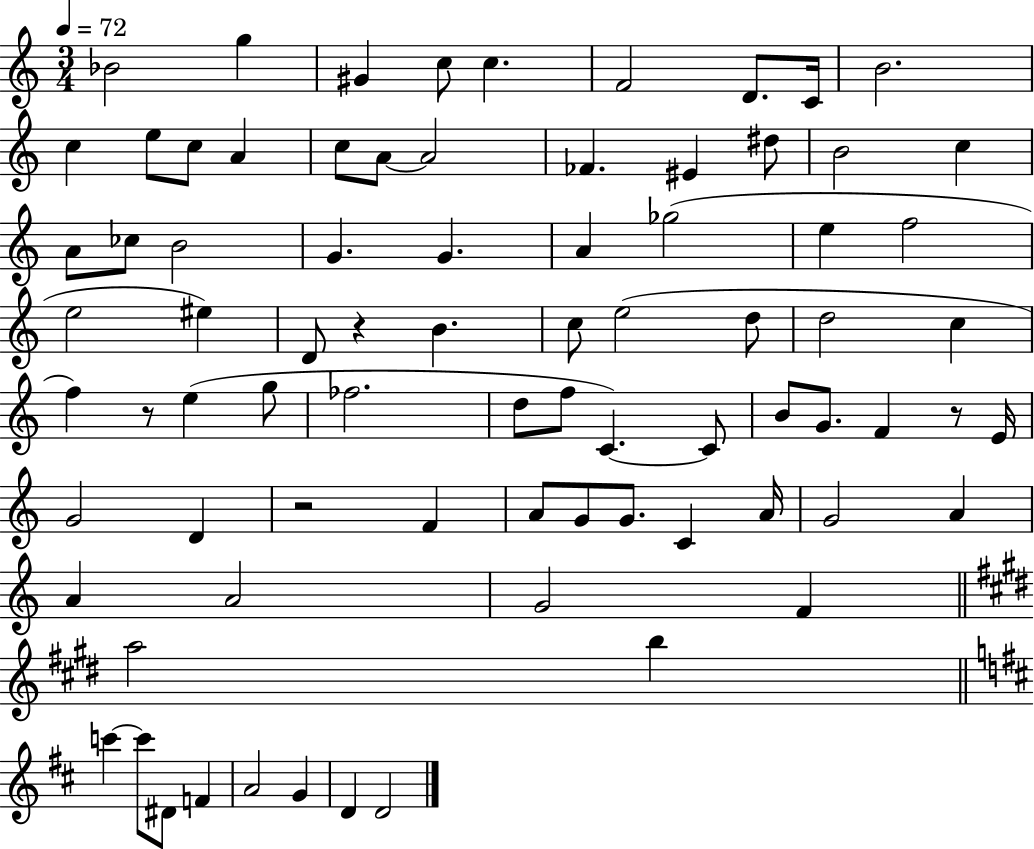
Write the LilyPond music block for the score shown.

{
  \clef treble
  \numericTimeSignature
  \time 3/4
  \key c \major
  \tempo 4 = 72
  bes'2 g''4 | gis'4 c''8 c''4. | f'2 d'8. c'16 | b'2. | \break c''4 e''8 c''8 a'4 | c''8 a'8~ a'2 | fes'4. eis'4 dis''8 | b'2 c''4 | \break a'8 ces''8 b'2 | g'4. g'4. | a'4 ges''2( | e''4 f''2 | \break e''2 eis''4) | d'8 r4 b'4. | c''8 e''2( d''8 | d''2 c''4 | \break f''4) r8 e''4( g''8 | fes''2. | d''8 f''8 c'4.~) c'8 | b'8 g'8. f'4 r8 e'16 | \break g'2 d'4 | r2 f'4 | a'8 g'8 g'8. c'4 a'16 | g'2 a'4 | \break a'4 a'2 | g'2 f'4 | \bar "||" \break \key e \major a''2 b''4 | \bar "||" \break \key d \major c'''4~ c'''8 dis'8 f'4 | a'2 g'4 | d'4 d'2 | \bar "|."
}